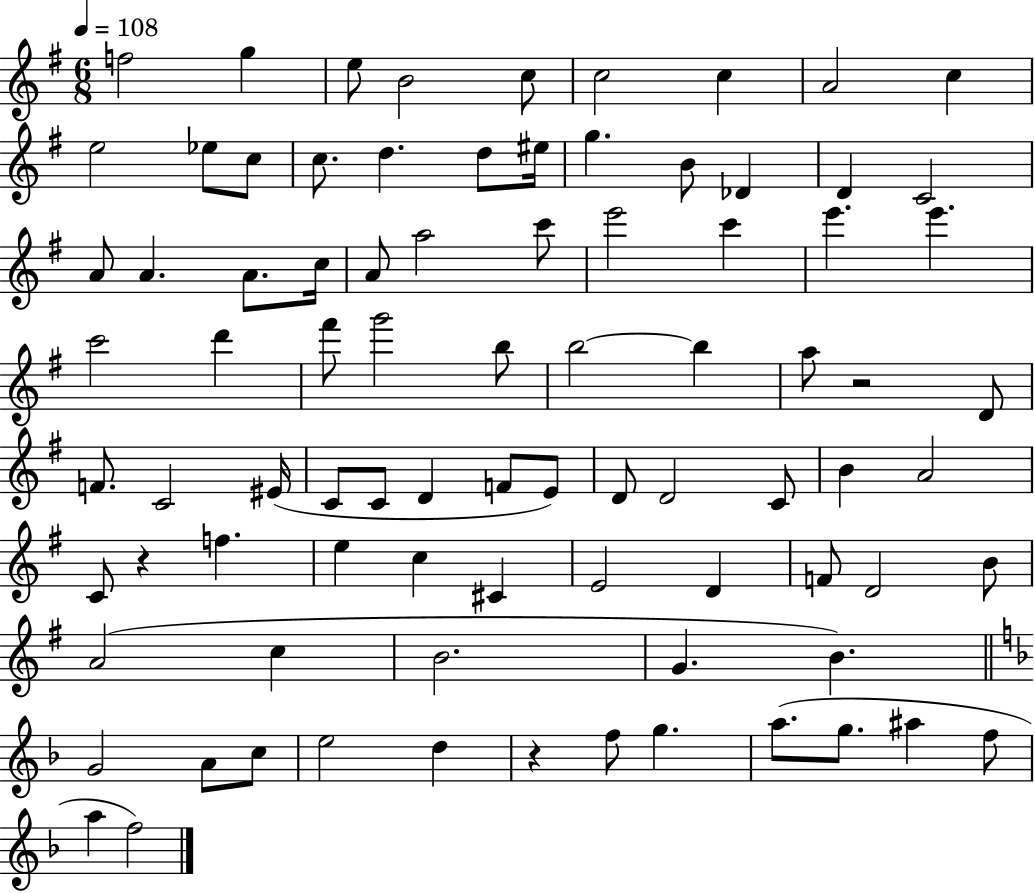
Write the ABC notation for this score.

X:1
T:
M:6/8
L:1/8
Q:1/4=108
K:G
=f4 g2 | e B4 c | c4 c2 | A4 c2 |
e4 _e c | c3/2 d3 d ^e/2 | g3 B _D2 | D2 C4 |
A A3 A3/2 c/2 | A a4 c' | e'4 c'2 | e'3 e'3 |
c'4 d'2 | f' g'4 b | b4- b2 | a z4 D |
=F3/2 C4 (^E/2 | C C D2 =F E) | D D4 C | B2 A4 |
C z2 =f3 | e2 c2 ^C2 | E4 D2 | =F D4 B |
(A4 c2 | B6 | G3 B3) ||
K:Dm
G4 A c | e4 d2 | z2 f g3 | (a3/2 g3/2 ^a2 f |
a2 f4) |]